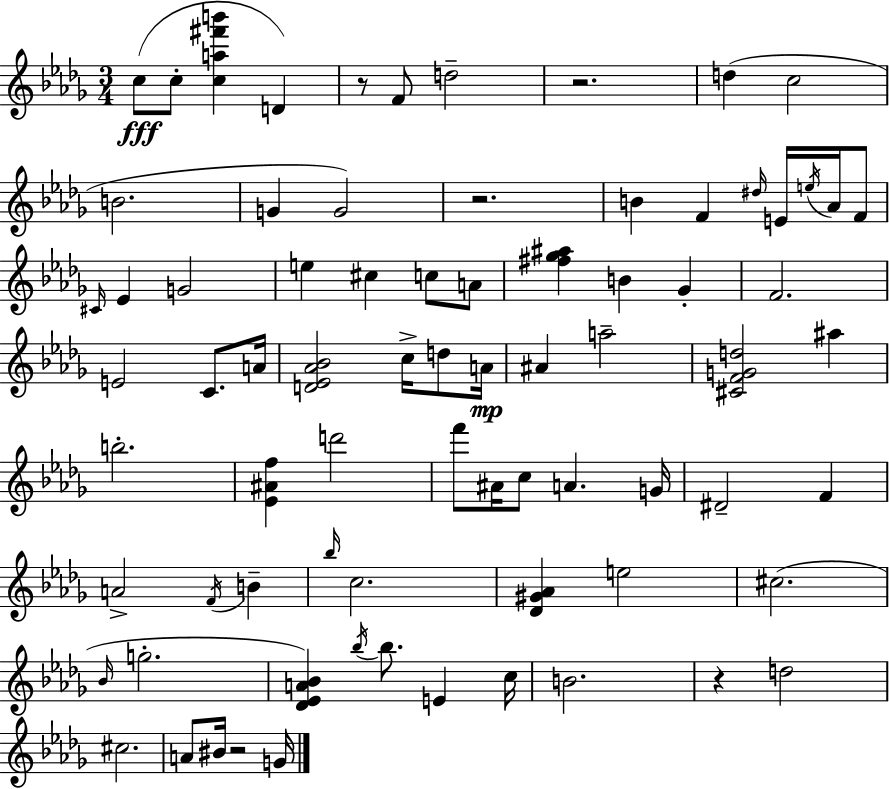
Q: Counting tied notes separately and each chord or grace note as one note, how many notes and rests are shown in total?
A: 76